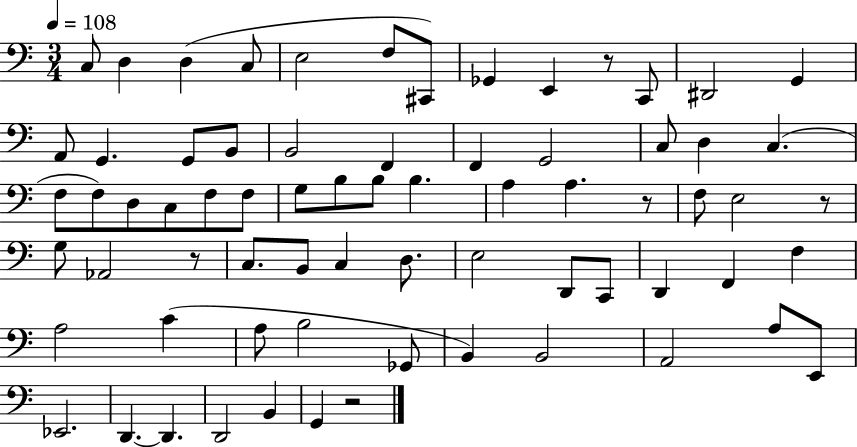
{
  \clef bass
  \numericTimeSignature
  \time 3/4
  \key c \major
  \tempo 4 = 108
  c8 d4 d4( c8 | e2 f8 cis,8) | ges,4 e,4 r8 c,8 | dis,2 g,4 | \break a,8 g,4. g,8 b,8 | b,2 f,4 | f,4 g,2 | c8 d4 c4.( | \break f8 f8) d8 c8 f8 f8 | g8 b8 b8 b4. | a4 a4. r8 | f8 e2 r8 | \break g8 aes,2 r8 | c8. b,8 c4 d8. | e2 d,8 c,8 | d,4 f,4 f4 | \break a2 c'4( | a8 b2 ges,8 | b,4) b,2 | a,2 a8 e,8 | \break ees,2. | d,4.~ d,4. | d,2 b,4 | g,4 r2 | \break \bar "|."
}